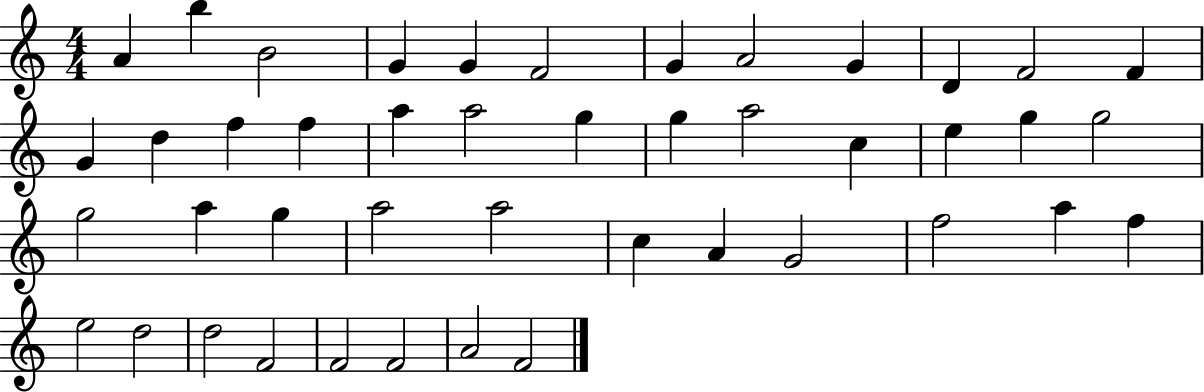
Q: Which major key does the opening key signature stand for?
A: C major